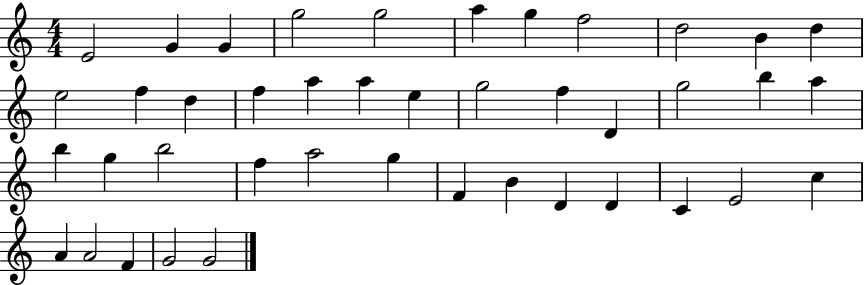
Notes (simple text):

E4/h G4/q G4/q G5/h G5/h A5/q G5/q F5/h D5/h B4/q D5/q E5/h F5/q D5/q F5/q A5/q A5/q E5/q G5/h F5/q D4/q G5/h B5/q A5/q B5/q G5/q B5/h F5/q A5/h G5/q F4/q B4/q D4/q D4/q C4/q E4/h C5/q A4/q A4/h F4/q G4/h G4/h